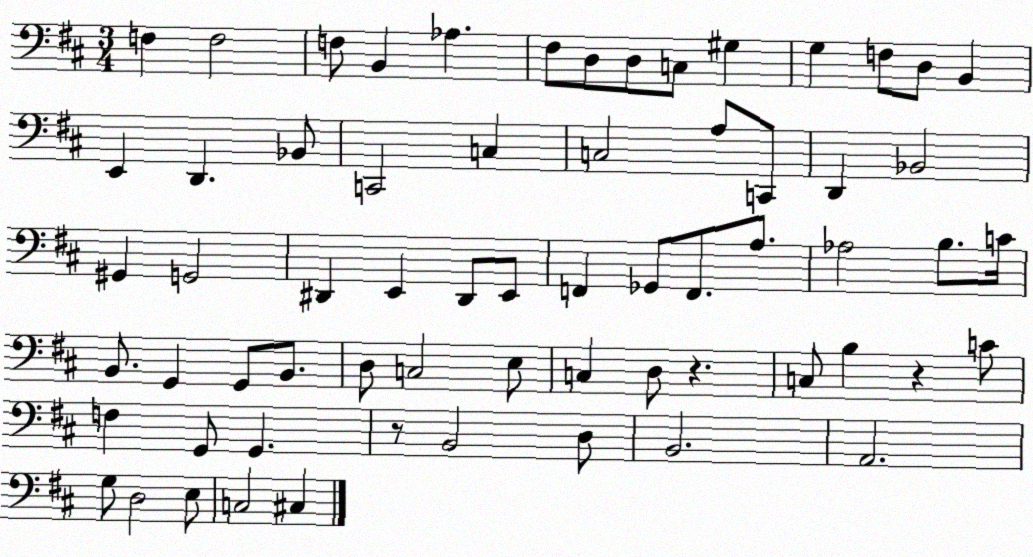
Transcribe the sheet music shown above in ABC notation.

X:1
T:
M:3/4
L:1/8
K:D clef=bass
=F,2 =F,4 | =F, B,,2 _A,3 | F, D, D, =C, ^G,2 | G,2 =F, D, B,,2 |
E,,2 D,,3 _B,, | =C,,4 =C,2 | =C,4 A, =C,, | D,,2 _B,,4 |
^G,,2 =G,,4 | ^D,,2 E,,2 ^D,, E,, | =F,,2 _G,, =F,,3/2 A,3/2 | _A,4 B,3/2 =C/2 |
B,,3/2 G,,2 G,, B,,3/2 | D, =C,4 E, | =C,2 D, z3 | =C, B,2 z2 =C |
=F,2 G,, G,,3 | z B,,4 D, | B,,6 | A,,6 |
G, D,4 E, | =C,4 ^C,2 |]